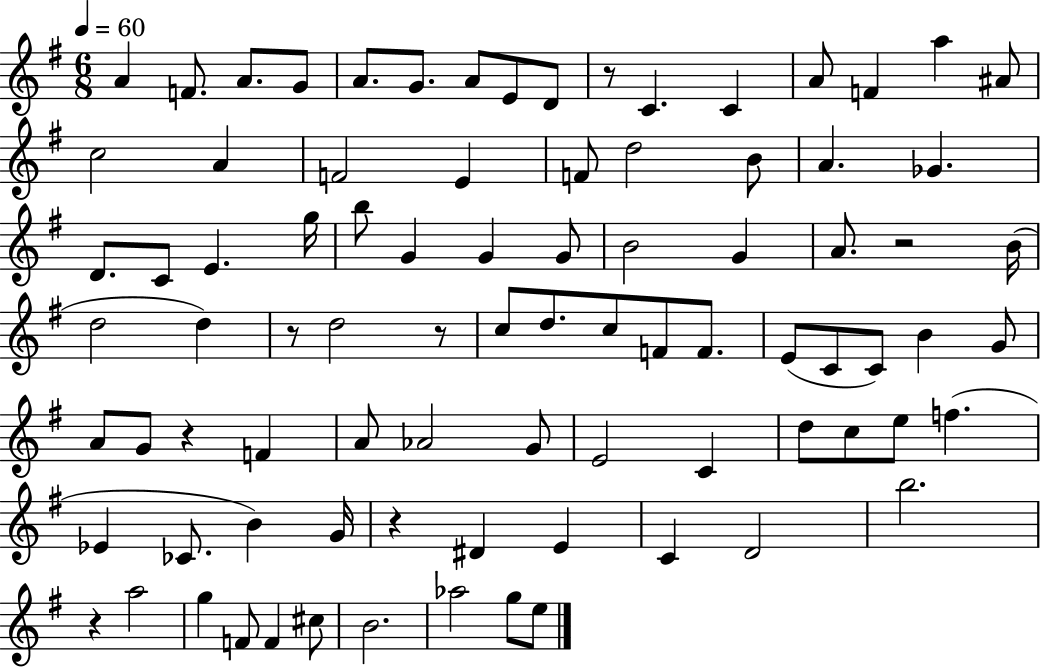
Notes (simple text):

A4/q F4/e. A4/e. G4/e A4/e. G4/e. A4/e E4/e D4/e R/e C4/q. C4/q A4/e F4/q A5/q A#4/e C5/h A4/q F4/h E4/q F4/e D5/h B4/e A4/q. Gb4/q. D4/e. C4/e E4/q. G5/s B5/e G4/q G4/q G4/e B4/h G4/q A4/e. R/h B4/s D5/h D5/q R/e D5/h R/e C5/e D5/e. C5/e F4/e F4/e. E4/e C4/e C4/e B4/q G4/e A4/e G4/e R/q F4/q A4/e Ab4/h G4/e E4/h C4/q D5/e C5/e E5/e F5/q. Eb4/q Cb4/e. B4/q G4/s R/q D#4/q E4/q C4/q D4/h B5/h. R/q A5/h G5/q F4/e F4/q C#5/e B4/h. Ab5/h G5/e E5/e